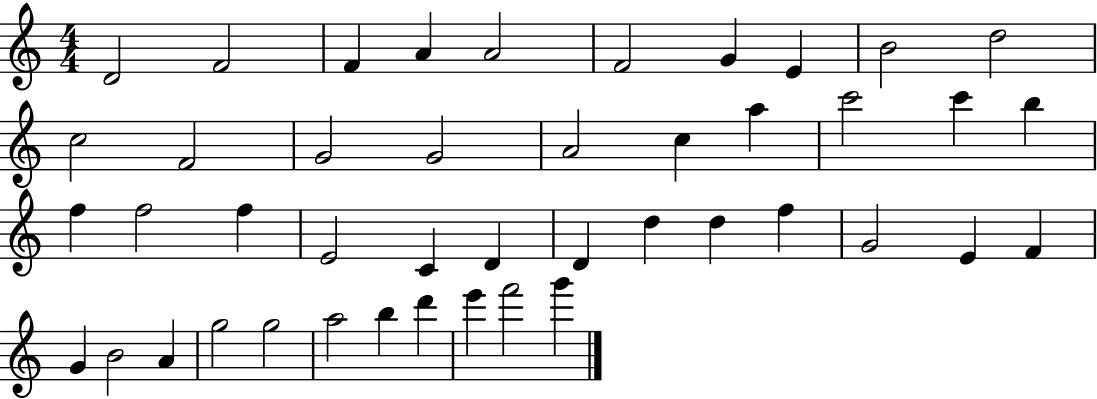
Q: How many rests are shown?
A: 0